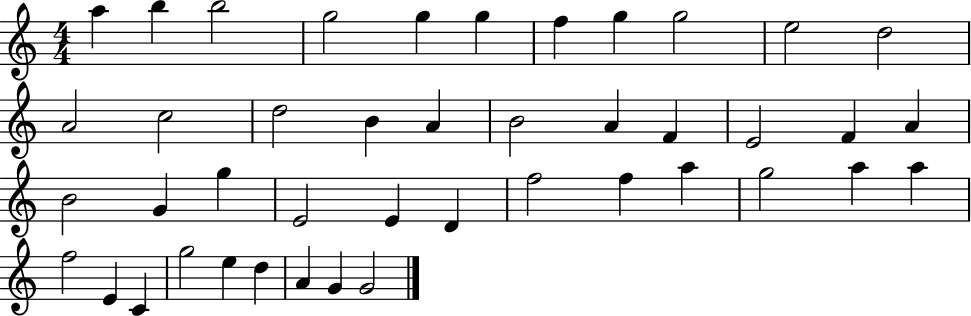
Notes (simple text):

A5/q B5/q B5/h G5/h G5/q G5/q F5/q G5/q G5/h E5/h D5/h A4/h C5/h D5/h B4/q A4/q B4/h A4/q F4/q E4/h F4/q A4/q B4/h G4/q G5/q E4/h E4/q D4/q F5/h F5/q A5/q G5/h A5/q A5/q F5/h E4/q C4/q G5/h E5/q D5/q A4/q G4/q G4/h